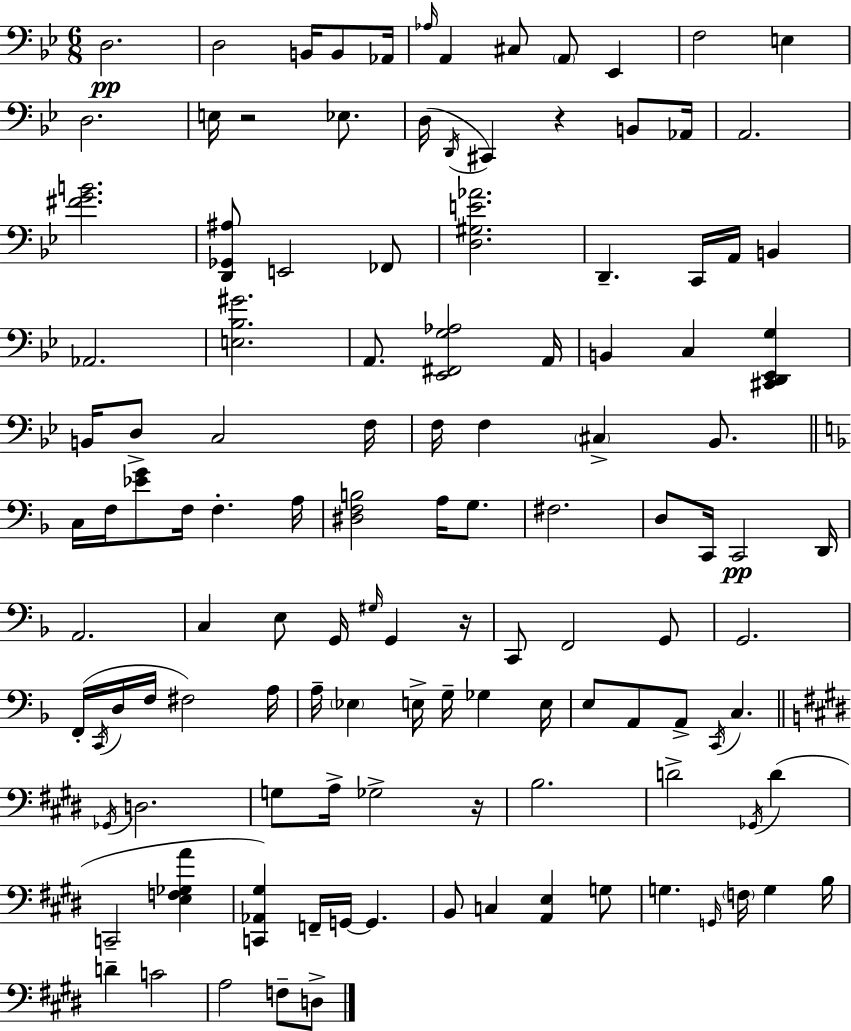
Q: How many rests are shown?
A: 4